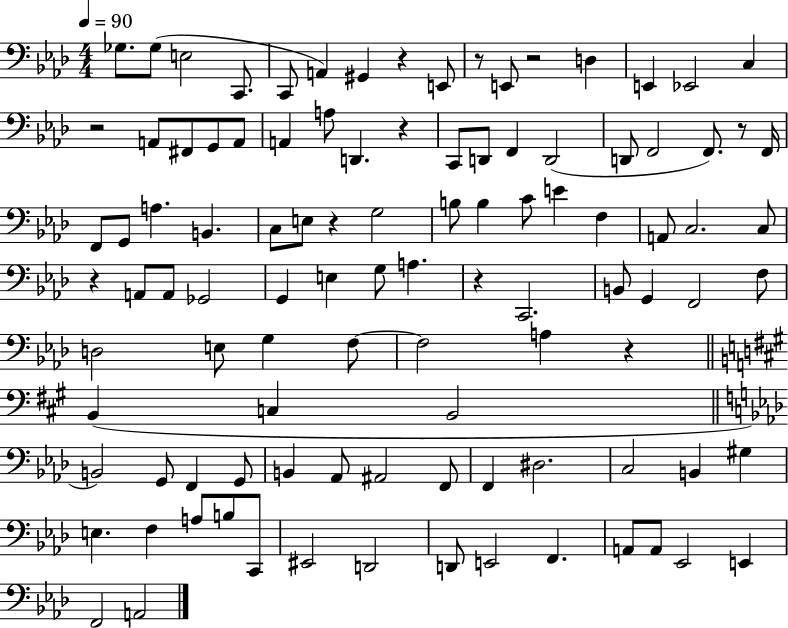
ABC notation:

X:1
T:
M:4/4
L:1/8
Q:1/4=90
K:Ab clef=bass
_G,3/2 (_G, =E,4 C,,3/2 | C,, =A,,2) ^G,,2 z2 =E,, | z =E,, z4 =D,2 | =E,,2 _E,,4 C,2 |
z4 =A,, ^F,, G,, =A,, | =A,,2 =A, =D,,3 z2 | C,, =D,, F,,2 (=D,,4 | =D,, F,,4 F,,3/2) z F,,/2 |
F,, G,, =A,3 =B,,3 | C, =E, z2 G,4 | =B, =B,2 C =E2 F,2 | =A,, C,6 C, |
z2 =A,, =A,, _G,,4 | G,,2 =E,2 G, =A,3 | z2 C,,6 | =B,, G,,2 F,,4 F, |
=D,4 =E, G,2 F,- | F,4 =A,2 z2 ||
K:A clef=bass
(B,,2 =C,2 B,,4 ||
K:Ab clef=bass
=B,,4) G,, F,,2 G,, | =B,,2 A,, ^A,,4 F,, | F,,2 ^D,6 | C,4 =B,,2 ^G,2 |
=E,3 F,2 =A, =B, C,, | ^E,,4 =D,,4 | =D,, =E,,4 F,,3 | =A,, =A,, E,,4 =E,,2 |
F,,4 =A,,4 |]